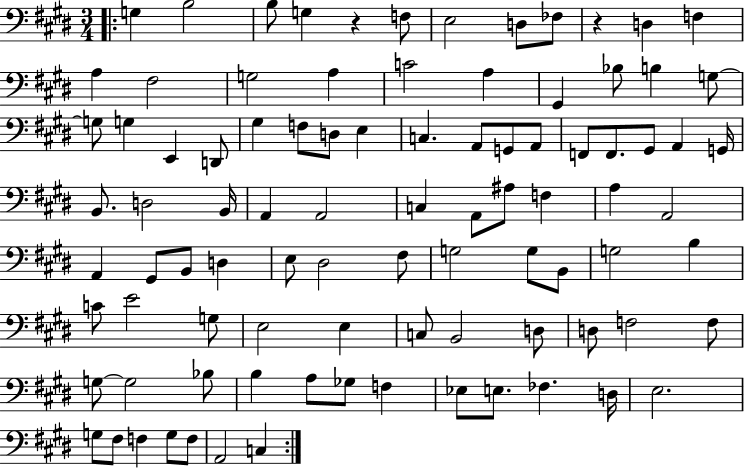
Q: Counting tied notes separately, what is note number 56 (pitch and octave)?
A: G3